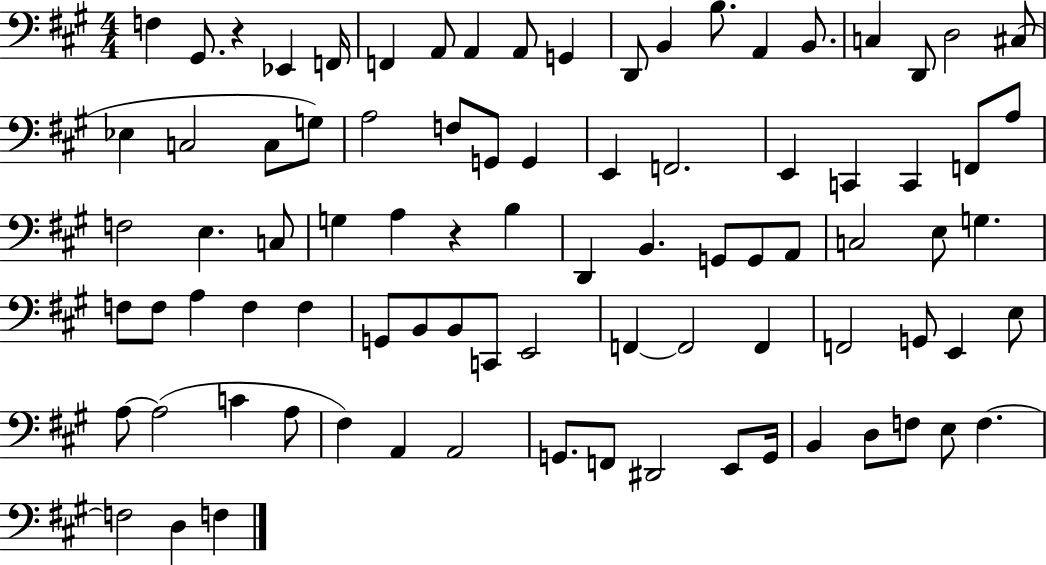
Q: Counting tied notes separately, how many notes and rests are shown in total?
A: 86